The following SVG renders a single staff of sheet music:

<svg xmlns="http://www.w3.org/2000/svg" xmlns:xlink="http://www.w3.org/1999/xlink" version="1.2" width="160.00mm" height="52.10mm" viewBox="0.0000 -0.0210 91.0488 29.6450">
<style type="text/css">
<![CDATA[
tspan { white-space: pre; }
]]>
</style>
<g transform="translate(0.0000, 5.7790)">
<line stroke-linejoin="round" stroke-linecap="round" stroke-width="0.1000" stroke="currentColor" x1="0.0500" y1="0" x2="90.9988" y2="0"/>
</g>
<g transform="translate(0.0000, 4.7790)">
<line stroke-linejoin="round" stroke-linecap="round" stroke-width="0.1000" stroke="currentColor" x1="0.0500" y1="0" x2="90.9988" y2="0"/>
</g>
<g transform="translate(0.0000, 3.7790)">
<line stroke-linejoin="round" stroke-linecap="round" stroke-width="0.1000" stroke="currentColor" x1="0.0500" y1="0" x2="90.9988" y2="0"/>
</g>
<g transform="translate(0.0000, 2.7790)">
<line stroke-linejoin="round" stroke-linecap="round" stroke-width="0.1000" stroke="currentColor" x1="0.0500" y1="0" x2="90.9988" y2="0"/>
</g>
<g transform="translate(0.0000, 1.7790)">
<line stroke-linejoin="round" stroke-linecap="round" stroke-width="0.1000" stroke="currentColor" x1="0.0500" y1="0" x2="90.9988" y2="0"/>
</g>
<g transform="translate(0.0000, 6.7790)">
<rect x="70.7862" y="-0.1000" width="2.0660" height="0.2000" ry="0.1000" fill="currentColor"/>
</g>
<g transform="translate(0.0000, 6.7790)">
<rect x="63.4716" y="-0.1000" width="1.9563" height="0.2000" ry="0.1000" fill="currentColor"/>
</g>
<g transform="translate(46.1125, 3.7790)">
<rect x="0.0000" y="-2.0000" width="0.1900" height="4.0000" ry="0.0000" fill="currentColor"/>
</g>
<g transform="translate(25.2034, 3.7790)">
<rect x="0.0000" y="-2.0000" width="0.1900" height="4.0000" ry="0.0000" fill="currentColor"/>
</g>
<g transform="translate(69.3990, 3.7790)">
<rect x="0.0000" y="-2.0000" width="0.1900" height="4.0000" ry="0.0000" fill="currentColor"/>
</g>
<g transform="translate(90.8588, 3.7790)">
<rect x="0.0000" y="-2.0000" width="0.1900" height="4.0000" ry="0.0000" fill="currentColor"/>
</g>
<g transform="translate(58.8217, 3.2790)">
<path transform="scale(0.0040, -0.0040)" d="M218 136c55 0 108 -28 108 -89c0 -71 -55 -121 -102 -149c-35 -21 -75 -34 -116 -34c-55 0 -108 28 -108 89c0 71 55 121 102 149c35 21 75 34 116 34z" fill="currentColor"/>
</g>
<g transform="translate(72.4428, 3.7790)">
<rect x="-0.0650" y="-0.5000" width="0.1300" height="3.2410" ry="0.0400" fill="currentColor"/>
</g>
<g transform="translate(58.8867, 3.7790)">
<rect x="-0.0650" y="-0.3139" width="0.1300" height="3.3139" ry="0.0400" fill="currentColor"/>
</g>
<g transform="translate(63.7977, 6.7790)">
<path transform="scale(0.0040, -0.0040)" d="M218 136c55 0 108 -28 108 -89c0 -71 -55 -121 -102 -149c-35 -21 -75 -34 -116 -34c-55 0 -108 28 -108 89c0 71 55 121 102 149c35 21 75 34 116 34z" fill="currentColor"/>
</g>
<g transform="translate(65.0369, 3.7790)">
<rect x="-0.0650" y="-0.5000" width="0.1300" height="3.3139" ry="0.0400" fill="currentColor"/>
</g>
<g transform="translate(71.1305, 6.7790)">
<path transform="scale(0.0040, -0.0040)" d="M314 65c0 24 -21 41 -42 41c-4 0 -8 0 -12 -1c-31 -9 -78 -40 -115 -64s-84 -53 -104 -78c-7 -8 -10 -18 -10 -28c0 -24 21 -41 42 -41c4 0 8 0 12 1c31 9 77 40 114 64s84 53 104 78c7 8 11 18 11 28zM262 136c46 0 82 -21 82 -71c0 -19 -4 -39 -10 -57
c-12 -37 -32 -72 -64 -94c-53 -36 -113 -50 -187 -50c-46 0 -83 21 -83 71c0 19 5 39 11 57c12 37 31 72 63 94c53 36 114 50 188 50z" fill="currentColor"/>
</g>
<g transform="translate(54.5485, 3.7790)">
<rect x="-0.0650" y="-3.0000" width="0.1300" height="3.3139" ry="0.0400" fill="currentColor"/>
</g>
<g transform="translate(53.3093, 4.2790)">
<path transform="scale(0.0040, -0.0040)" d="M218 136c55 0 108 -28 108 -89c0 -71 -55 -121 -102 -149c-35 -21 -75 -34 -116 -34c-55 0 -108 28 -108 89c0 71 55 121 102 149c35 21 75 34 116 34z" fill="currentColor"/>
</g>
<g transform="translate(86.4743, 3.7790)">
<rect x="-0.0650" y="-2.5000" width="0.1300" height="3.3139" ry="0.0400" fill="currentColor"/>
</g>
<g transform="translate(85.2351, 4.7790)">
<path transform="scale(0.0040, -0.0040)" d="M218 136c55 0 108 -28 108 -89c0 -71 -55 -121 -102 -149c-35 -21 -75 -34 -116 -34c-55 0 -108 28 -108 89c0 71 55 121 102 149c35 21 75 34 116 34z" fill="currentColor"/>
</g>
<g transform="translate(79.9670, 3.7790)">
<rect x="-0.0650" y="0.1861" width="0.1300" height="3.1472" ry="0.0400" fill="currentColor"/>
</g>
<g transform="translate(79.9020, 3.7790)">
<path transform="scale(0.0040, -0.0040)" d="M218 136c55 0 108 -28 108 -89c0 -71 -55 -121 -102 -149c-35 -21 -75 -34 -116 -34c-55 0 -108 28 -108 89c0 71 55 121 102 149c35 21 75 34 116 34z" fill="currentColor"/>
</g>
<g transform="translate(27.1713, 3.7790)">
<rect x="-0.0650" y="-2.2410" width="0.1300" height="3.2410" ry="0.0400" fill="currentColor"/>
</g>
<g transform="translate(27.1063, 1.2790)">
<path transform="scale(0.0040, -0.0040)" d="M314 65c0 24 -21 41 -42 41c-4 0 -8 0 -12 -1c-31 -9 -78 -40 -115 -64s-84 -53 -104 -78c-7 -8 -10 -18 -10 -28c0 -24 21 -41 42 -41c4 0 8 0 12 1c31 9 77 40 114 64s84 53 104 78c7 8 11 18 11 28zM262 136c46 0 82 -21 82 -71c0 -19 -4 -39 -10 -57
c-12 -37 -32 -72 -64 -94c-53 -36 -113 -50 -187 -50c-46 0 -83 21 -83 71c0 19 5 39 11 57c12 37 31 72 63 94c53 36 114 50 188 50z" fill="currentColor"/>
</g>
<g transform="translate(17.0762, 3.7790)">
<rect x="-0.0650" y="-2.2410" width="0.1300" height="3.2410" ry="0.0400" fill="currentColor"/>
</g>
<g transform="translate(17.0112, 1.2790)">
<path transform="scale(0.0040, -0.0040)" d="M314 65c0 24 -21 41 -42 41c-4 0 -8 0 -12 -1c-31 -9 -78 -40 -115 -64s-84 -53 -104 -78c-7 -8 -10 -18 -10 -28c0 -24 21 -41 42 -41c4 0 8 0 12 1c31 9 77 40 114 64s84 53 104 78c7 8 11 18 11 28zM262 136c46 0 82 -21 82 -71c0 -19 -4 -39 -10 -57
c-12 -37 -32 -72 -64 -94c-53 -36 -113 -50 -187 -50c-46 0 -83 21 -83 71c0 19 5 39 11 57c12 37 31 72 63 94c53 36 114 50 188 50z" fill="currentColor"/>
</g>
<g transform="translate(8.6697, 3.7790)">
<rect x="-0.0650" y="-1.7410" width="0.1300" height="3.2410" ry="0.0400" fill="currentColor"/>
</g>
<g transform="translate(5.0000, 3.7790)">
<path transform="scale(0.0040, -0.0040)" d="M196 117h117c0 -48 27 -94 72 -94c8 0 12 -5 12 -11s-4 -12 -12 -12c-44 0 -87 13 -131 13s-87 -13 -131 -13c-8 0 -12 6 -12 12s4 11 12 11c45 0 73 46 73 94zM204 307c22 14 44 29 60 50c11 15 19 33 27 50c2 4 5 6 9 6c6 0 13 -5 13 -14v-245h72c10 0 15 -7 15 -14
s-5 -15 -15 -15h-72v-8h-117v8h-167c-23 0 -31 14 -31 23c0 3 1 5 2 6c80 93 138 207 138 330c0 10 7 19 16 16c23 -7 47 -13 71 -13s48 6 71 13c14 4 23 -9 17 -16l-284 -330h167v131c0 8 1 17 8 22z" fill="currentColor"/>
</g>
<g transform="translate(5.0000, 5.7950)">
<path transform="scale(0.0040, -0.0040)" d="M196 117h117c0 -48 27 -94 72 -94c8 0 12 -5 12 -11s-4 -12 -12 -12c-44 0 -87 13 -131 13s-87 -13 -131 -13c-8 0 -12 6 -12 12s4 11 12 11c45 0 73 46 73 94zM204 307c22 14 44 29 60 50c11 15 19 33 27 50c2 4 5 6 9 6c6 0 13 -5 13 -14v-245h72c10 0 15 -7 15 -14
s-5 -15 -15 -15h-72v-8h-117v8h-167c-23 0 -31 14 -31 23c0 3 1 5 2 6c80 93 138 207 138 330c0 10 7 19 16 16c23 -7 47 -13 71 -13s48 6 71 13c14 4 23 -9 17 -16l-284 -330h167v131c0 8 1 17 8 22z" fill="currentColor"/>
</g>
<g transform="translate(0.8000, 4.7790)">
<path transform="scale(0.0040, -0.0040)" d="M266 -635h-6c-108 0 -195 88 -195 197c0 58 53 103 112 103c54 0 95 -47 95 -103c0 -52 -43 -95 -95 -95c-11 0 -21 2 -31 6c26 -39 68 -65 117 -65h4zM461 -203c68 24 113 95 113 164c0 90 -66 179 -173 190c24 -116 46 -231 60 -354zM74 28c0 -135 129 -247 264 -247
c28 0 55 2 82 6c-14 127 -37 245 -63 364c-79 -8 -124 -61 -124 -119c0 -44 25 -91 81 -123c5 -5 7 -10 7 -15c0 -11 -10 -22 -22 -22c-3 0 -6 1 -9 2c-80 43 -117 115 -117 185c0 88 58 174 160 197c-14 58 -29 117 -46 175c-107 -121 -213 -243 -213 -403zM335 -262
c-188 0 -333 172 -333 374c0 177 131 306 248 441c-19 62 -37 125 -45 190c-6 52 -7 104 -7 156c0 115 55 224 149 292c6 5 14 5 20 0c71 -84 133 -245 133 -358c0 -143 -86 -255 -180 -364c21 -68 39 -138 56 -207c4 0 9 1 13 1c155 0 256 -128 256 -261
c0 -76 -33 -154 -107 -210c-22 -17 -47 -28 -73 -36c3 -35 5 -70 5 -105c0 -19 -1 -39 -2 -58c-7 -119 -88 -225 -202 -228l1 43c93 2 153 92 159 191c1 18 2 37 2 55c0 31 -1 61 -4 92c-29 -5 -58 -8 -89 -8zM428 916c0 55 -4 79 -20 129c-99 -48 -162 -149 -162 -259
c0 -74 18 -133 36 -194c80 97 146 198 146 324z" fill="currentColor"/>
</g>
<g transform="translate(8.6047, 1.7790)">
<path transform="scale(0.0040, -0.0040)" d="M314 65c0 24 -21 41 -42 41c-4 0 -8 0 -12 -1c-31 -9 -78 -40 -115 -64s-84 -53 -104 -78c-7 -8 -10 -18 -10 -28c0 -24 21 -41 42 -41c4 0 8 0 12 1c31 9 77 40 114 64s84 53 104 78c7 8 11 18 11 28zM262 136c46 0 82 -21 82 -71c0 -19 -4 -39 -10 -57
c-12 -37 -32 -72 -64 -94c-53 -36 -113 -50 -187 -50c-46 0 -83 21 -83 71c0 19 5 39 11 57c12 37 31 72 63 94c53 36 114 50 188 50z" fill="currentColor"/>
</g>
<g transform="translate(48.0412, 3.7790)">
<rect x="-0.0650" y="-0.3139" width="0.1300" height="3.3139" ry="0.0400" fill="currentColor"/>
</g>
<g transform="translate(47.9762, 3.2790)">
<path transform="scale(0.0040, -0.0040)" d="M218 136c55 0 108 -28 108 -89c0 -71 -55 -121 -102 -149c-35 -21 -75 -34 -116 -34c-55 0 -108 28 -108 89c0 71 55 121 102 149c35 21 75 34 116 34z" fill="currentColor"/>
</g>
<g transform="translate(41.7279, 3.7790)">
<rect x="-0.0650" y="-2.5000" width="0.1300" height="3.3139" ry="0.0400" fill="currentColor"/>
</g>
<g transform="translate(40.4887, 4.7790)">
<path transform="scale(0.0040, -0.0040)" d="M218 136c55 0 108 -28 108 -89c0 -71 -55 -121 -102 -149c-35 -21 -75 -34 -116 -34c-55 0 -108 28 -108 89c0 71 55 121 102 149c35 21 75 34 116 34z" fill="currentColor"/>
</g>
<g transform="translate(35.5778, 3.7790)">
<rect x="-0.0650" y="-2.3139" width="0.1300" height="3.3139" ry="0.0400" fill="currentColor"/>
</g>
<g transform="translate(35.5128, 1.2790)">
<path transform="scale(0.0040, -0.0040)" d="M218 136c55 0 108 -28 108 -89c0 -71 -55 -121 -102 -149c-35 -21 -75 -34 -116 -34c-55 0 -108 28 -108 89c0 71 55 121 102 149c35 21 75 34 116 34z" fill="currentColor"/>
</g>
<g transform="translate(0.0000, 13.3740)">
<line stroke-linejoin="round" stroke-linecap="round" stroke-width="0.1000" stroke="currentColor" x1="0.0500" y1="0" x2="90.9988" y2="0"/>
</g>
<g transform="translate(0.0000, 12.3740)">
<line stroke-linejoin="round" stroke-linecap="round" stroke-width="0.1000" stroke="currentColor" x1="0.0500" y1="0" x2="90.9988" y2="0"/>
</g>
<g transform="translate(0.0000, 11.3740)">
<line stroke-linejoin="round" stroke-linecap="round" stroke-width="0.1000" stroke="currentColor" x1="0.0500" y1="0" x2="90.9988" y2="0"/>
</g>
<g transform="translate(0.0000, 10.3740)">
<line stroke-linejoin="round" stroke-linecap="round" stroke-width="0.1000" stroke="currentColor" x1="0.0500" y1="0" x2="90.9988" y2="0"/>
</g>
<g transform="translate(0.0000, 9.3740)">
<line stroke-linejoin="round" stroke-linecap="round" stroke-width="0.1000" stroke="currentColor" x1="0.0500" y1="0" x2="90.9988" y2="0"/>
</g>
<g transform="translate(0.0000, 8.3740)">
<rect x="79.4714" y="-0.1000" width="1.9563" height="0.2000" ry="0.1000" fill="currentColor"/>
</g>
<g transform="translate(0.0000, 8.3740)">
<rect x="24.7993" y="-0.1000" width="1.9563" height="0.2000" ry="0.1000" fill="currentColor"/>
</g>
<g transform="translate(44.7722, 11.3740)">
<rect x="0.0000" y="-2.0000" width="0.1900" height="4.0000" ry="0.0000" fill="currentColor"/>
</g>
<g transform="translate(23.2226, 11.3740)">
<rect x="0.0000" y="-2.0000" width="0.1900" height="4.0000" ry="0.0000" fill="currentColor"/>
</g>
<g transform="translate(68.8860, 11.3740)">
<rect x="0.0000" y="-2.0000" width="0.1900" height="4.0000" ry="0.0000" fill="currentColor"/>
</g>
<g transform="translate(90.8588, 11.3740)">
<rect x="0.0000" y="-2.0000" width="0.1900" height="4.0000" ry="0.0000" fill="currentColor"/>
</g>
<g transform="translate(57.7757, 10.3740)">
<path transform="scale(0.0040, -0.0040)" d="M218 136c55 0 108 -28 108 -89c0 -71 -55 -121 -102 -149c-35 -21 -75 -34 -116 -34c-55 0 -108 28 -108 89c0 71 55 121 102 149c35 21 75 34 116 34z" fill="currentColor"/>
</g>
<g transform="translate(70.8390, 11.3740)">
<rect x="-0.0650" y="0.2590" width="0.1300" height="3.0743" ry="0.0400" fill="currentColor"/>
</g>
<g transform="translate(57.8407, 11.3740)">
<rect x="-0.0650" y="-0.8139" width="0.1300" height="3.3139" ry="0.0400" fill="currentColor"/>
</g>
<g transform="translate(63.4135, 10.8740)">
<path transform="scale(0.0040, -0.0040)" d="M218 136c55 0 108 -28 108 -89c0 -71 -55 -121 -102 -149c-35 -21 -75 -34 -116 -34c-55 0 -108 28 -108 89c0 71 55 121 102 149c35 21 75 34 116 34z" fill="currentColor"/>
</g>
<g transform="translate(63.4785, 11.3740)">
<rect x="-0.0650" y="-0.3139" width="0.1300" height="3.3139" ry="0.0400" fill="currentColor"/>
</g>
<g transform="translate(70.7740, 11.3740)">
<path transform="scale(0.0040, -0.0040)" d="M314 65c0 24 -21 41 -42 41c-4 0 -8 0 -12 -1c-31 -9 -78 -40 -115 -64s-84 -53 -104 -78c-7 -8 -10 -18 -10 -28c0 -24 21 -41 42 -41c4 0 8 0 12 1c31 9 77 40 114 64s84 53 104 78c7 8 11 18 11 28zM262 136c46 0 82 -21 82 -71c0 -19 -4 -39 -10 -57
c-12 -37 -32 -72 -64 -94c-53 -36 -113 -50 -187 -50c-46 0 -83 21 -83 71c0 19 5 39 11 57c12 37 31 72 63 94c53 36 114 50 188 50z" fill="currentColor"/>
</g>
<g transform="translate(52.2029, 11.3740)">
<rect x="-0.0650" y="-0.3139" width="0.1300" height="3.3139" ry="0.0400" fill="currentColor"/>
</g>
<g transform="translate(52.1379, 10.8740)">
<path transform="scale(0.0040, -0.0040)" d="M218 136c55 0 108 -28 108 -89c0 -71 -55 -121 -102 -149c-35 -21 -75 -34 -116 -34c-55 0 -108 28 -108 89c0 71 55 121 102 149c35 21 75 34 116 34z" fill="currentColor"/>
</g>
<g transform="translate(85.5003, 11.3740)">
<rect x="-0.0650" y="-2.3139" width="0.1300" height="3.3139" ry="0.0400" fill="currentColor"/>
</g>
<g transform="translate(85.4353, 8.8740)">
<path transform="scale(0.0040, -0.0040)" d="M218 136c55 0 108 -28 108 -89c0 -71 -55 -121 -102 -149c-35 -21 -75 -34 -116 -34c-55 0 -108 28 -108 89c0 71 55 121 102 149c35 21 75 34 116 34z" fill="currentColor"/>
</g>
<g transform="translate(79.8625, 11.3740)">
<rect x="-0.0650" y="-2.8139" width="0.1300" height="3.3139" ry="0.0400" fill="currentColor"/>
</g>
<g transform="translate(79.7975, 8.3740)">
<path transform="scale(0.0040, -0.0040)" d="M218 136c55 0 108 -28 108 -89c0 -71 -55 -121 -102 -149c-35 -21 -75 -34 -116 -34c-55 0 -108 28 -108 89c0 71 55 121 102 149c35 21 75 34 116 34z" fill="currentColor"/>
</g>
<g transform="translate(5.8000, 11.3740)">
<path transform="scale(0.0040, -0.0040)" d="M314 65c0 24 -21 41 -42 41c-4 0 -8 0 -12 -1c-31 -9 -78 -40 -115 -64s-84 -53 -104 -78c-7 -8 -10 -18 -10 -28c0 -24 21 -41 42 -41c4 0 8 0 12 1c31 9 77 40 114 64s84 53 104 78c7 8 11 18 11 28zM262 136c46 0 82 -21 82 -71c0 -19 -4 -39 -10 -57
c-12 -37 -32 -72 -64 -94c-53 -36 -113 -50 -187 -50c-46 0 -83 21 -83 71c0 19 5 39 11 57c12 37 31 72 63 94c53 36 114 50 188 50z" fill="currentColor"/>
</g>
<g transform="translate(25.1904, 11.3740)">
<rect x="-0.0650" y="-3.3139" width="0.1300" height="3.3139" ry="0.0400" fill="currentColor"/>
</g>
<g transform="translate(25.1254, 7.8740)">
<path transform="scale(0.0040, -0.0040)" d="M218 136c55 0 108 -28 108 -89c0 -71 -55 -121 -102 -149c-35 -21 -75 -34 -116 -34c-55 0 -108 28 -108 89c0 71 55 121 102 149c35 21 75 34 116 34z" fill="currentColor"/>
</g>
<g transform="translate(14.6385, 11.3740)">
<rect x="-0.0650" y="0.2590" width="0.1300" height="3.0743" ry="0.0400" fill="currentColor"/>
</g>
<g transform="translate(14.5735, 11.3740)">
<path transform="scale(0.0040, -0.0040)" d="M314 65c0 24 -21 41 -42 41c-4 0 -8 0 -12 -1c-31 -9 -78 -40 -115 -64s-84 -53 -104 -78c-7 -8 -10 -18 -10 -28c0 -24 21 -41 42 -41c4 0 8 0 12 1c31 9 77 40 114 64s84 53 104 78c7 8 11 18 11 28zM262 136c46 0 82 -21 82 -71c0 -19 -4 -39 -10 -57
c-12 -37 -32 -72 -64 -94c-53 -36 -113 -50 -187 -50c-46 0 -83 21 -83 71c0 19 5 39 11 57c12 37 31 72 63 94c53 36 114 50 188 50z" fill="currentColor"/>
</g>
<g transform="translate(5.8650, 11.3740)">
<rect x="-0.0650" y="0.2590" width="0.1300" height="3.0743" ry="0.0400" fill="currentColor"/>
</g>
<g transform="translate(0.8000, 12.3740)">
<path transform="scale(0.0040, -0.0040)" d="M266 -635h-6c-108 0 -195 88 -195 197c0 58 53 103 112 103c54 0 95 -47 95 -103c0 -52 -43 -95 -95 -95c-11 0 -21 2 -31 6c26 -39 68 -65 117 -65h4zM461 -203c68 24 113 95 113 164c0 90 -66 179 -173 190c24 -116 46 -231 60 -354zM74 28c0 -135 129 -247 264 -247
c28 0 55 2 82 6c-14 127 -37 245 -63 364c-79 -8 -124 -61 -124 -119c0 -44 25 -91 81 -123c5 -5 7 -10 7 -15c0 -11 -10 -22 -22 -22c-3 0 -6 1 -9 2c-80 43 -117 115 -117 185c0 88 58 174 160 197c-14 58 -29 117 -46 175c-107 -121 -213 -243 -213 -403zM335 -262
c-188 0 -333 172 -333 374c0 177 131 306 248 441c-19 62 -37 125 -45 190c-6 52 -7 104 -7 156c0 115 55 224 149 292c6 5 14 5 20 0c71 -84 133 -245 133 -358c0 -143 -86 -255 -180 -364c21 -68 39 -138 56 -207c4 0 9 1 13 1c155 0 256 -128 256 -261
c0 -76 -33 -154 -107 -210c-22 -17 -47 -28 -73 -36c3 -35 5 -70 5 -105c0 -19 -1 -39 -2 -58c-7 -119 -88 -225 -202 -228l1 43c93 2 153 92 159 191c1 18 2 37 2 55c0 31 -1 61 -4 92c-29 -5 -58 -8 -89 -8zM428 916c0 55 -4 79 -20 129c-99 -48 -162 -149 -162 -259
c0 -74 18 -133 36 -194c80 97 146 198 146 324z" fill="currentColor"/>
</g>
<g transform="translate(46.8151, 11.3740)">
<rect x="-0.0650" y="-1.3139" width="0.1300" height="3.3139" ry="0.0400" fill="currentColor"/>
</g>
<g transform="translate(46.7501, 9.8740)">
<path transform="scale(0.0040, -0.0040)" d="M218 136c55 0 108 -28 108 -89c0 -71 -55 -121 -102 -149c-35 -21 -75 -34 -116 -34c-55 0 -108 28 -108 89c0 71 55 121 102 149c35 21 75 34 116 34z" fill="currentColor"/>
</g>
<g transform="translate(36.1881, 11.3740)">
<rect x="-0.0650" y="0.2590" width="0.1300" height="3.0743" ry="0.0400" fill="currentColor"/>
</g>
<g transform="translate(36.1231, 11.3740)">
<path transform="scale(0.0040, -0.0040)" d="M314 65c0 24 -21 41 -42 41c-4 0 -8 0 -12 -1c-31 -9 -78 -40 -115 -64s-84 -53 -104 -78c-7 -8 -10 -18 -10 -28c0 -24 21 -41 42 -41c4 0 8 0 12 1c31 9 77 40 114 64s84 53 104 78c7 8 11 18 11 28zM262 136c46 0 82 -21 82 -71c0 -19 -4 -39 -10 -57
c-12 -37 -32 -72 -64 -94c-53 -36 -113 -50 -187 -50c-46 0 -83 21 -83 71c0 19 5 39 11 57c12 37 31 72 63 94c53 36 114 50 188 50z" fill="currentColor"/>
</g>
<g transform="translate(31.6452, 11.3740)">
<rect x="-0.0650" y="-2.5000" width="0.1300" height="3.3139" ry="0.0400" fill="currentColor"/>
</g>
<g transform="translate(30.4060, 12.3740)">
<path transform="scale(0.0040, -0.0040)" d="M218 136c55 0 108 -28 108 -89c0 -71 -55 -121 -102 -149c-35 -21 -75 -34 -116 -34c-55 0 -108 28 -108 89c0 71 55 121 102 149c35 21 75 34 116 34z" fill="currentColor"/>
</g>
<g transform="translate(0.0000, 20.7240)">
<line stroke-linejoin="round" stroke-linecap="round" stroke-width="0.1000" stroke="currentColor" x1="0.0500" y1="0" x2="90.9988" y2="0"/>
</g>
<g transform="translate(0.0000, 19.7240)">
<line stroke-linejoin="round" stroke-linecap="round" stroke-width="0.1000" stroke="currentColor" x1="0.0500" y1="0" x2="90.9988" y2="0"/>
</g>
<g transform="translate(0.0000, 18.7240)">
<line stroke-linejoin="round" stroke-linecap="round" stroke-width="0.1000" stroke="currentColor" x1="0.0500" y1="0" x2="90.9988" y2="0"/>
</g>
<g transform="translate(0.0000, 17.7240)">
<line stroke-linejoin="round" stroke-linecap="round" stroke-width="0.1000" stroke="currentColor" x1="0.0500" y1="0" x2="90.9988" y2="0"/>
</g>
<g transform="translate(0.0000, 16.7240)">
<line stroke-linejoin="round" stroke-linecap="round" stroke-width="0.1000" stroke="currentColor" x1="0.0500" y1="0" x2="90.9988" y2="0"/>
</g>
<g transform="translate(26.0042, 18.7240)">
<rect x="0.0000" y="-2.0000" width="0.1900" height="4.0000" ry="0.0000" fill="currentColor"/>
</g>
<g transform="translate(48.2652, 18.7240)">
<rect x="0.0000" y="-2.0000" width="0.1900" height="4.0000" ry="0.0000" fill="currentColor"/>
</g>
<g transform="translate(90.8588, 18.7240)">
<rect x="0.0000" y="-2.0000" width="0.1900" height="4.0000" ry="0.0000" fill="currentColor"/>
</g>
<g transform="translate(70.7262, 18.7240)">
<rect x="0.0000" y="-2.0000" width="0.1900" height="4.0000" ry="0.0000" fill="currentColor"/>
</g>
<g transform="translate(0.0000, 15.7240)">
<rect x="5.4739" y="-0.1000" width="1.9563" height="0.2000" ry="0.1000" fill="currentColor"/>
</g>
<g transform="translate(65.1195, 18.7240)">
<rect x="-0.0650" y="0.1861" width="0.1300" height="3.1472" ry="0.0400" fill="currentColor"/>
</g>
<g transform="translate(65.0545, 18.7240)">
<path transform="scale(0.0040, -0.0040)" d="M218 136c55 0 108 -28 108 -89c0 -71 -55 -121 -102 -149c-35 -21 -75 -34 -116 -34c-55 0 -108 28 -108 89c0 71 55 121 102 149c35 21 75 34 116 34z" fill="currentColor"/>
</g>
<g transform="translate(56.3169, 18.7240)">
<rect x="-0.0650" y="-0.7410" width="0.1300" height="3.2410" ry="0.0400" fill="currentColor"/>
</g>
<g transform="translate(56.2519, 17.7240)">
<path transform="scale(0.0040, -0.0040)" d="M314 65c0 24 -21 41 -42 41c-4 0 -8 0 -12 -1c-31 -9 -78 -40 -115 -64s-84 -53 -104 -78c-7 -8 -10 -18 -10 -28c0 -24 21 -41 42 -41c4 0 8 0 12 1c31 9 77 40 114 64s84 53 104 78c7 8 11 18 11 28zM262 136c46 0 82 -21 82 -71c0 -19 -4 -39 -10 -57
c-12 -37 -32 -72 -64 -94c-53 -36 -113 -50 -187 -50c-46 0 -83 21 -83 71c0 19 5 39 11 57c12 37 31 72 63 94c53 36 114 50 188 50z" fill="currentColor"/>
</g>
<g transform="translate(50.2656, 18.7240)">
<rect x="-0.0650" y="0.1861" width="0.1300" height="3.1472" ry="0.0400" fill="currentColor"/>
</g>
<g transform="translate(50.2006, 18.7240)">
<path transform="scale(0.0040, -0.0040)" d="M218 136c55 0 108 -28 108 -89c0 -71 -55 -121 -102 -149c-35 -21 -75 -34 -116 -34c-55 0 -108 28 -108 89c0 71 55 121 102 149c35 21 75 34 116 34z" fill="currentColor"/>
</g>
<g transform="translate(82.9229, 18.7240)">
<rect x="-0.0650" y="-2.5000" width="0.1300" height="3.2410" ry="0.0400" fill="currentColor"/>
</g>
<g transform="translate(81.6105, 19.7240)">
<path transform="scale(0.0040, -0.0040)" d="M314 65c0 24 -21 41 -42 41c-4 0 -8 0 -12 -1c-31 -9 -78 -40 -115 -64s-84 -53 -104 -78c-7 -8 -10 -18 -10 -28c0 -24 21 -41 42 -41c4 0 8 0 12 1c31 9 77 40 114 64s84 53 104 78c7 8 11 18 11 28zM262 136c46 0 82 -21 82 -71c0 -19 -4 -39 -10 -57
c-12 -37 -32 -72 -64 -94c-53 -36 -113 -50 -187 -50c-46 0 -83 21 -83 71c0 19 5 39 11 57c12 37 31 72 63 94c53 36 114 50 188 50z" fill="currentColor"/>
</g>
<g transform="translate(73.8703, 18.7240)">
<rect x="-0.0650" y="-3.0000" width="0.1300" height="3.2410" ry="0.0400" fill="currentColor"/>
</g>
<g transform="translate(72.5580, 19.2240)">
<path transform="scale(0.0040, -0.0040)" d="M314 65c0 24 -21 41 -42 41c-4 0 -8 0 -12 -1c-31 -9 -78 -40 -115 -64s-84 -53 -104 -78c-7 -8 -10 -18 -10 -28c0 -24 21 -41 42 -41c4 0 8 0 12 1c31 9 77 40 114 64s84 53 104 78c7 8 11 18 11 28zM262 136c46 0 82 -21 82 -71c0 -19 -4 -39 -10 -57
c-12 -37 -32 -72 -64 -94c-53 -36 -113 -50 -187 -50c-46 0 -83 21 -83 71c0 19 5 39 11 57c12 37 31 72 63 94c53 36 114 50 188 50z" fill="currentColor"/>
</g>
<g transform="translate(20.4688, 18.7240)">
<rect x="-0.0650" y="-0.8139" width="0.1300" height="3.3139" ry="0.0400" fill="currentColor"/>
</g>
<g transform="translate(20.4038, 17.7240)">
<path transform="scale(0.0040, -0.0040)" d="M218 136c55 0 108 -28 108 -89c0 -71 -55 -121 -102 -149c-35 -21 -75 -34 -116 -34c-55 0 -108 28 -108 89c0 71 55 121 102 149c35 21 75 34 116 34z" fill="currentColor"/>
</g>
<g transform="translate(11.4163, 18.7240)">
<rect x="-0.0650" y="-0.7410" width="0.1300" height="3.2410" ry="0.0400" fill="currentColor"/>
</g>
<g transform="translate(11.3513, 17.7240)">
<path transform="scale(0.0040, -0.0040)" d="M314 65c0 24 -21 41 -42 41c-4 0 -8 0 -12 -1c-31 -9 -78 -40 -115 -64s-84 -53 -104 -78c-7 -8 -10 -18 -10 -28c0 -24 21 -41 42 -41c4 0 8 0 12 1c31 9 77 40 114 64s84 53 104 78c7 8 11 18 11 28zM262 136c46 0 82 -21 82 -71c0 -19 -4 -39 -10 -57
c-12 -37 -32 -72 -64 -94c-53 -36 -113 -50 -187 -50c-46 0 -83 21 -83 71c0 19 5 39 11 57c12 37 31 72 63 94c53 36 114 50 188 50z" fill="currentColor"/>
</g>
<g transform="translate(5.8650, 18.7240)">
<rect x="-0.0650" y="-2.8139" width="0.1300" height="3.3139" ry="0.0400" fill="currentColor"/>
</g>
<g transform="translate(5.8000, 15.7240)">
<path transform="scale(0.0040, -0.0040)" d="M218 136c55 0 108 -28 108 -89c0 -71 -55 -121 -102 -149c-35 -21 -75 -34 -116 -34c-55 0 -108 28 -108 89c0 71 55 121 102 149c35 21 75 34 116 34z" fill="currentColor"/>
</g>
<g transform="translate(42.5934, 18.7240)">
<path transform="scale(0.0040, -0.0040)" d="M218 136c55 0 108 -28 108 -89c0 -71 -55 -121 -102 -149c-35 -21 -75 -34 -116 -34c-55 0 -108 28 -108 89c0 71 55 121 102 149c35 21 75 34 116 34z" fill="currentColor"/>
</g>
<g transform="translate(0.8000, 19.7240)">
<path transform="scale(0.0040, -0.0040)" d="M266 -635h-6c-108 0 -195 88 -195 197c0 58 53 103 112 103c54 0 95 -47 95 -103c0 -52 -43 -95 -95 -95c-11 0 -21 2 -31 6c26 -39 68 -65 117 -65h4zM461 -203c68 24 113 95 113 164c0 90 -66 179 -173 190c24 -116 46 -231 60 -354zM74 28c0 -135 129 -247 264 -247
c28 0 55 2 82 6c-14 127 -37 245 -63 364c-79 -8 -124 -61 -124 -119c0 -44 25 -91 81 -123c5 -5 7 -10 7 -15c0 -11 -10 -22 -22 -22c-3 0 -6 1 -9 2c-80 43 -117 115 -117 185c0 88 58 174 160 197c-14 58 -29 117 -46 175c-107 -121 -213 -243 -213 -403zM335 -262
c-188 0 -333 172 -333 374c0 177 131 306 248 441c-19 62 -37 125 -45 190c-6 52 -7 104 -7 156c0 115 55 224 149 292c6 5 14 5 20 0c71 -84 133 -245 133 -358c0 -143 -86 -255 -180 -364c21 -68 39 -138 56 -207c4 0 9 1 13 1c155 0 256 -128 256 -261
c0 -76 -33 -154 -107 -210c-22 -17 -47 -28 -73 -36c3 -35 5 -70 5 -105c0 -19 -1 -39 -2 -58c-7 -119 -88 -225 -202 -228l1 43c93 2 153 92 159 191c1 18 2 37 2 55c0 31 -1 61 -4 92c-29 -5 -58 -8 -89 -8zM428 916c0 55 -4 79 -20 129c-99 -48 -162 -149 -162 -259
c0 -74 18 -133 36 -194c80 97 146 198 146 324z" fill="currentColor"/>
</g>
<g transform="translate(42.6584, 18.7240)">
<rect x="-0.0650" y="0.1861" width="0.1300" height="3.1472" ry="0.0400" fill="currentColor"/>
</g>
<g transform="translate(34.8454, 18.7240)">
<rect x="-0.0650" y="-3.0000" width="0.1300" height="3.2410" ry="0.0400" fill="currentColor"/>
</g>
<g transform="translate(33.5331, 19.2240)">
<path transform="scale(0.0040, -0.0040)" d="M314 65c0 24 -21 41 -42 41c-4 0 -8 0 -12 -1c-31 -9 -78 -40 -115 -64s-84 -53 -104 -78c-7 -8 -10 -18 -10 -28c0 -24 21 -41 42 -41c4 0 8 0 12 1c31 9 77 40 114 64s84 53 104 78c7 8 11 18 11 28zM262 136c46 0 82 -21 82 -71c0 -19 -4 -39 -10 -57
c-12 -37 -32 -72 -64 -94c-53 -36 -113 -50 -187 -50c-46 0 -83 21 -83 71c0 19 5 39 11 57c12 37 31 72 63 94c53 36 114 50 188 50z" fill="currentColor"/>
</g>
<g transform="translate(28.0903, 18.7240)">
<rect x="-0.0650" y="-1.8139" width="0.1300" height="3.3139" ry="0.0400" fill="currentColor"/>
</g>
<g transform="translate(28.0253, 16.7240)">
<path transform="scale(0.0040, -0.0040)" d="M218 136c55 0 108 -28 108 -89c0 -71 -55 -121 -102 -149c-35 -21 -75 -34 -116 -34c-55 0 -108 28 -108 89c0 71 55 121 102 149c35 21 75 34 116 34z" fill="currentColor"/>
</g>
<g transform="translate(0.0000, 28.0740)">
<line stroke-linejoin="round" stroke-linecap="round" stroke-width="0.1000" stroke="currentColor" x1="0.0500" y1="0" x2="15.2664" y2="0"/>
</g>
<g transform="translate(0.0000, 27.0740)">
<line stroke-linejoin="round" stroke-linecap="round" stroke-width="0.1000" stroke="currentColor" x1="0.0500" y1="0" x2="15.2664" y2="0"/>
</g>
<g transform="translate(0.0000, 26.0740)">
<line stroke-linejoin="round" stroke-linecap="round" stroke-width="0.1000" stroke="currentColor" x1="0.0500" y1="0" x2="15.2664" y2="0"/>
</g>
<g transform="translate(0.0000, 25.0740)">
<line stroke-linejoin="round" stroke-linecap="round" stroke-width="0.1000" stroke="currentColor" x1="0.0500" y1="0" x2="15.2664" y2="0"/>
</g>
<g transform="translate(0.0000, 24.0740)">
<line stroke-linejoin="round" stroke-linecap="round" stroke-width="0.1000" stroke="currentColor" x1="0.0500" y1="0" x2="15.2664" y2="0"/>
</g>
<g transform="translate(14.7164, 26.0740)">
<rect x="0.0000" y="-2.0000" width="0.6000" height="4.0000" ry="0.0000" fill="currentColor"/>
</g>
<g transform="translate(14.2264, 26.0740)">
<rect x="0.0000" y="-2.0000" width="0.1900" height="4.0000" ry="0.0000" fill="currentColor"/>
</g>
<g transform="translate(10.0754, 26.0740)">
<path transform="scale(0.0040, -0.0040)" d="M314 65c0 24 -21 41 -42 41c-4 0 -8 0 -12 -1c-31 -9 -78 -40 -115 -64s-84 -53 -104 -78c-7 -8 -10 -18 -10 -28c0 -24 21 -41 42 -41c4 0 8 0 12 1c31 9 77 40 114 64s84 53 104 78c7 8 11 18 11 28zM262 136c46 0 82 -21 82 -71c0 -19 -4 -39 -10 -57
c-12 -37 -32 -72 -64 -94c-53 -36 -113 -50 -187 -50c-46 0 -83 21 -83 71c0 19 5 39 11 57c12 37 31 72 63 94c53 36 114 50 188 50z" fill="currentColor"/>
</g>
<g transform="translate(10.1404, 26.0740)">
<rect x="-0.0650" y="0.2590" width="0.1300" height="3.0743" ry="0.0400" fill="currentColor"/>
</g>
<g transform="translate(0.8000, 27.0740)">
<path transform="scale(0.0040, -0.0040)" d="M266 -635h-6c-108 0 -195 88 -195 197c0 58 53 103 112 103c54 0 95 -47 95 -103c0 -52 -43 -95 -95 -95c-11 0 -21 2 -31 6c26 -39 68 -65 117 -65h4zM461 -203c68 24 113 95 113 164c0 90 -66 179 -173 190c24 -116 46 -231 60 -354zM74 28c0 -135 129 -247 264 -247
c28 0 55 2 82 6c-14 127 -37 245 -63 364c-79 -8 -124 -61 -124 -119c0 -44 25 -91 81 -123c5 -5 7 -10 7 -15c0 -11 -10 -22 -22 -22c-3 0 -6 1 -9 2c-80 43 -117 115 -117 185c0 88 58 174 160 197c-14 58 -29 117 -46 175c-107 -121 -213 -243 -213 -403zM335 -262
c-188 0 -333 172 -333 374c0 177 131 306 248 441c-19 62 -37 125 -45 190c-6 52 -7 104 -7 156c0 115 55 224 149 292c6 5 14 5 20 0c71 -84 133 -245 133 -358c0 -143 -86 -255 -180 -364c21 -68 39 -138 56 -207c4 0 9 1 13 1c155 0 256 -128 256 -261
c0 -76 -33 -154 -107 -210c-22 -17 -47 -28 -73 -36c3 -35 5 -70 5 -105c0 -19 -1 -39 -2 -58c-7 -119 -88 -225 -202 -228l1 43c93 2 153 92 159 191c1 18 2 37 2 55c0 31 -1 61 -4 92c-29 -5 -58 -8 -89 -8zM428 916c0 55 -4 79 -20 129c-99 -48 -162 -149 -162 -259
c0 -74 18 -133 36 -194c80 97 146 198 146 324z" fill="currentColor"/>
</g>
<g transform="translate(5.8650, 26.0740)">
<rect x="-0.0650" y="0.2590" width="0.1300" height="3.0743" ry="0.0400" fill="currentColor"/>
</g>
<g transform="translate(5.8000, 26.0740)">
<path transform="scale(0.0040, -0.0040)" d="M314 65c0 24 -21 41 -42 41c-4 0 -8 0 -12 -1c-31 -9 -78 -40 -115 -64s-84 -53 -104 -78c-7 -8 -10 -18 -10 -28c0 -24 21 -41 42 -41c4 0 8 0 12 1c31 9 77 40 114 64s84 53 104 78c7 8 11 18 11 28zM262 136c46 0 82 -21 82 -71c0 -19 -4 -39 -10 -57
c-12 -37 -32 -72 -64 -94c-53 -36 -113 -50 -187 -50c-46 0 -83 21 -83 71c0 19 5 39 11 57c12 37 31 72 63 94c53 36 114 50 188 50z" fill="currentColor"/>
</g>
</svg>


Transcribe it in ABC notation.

X:1
T:
M:4/4
L:1/8
K:C
f4 g4 | g4 g2 G2 | c2 A2 c2 C2 | C4 B2 G2 |
B4 B4 | b2 G2 B4 | e2 c2 d2 c2 | B4 a2 g2 |
a2 d4 d2 | f2 A4 B2 | B2 d4 B2 | A4 G4 |
B4 B4 |]